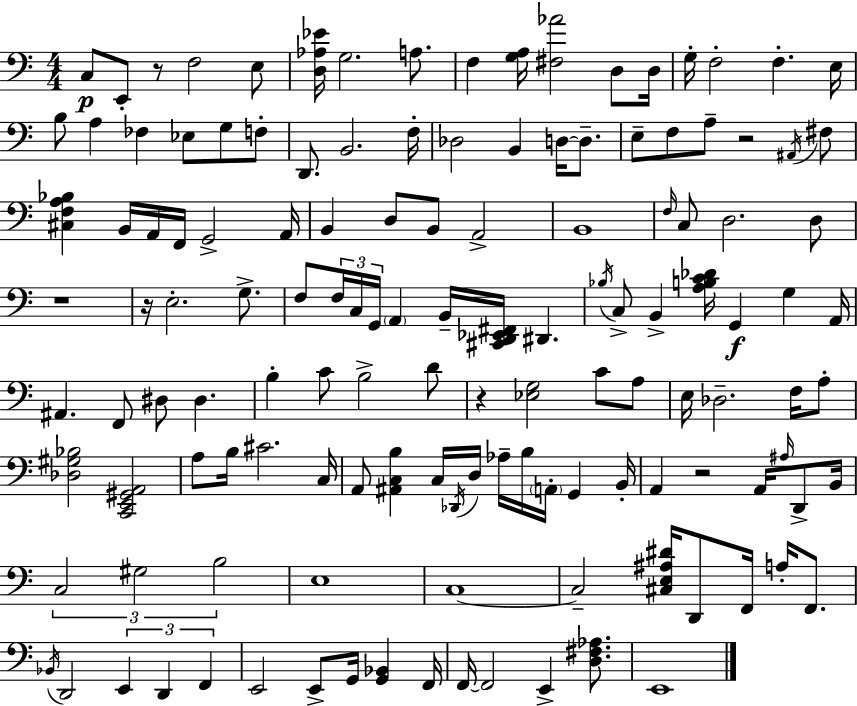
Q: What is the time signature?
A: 4/4